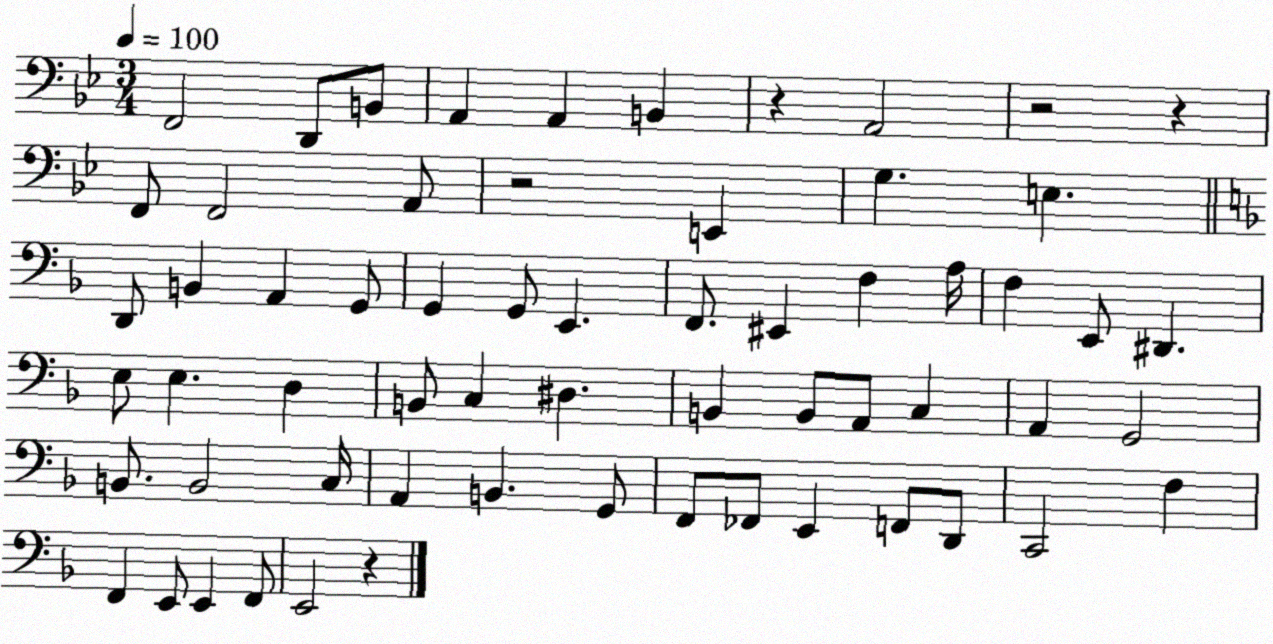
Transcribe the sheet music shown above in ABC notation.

X:1
T:
M:3/4
L:1/8
Q:1/4=100
K:Bb clef=bass
F,,4 D,, =B,, | A,,2 A,,2 =B,,2 | z2 A,,4 | z4 z2 |
F,, F,,4 A,, | z4 =E,,2 | G,3 =E,3 ||
K:Dm clef=bass
D,, =B,,2 A,,2 G,, | G,,2 G,, E,,3 | F,,3/2 ^E,,2 F,2 A,/2 | F,2 E,, ^D,,3 |
E, E,3 D,2 | =B,, C,2 ^D,3 | =B,,2 =B,, A,, C,2 | A,,2 G,,4 |
=B,,3/2 =B,,4 C,/2 | A,,2 =B,,3 G,, | F,, _F,, E,,2 =F,, D,, | C,,4 F,2 |
F,,2 E,, E,,2 F,, | E,,4 z2 |]